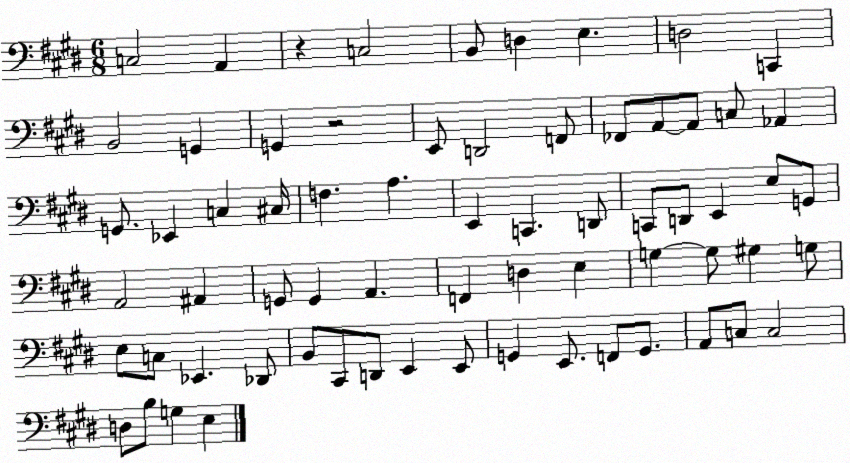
X:1
T:
M:6/8
L:1/8
K:E clef=bass
=C,4 A,,2 | z2 =C,4 | B,, =D,2 E,3 | =D,4 =C,,2 |
B,,4 =G,,2 | =G,,2 z4 | E,, =D,,4 =F,, | _F,, A,,- A,, =C, _A,,2 |
=G,,3/2 _E,,2 =C,2 ^C,/2 | =F,3 A,3 | E,,2 =C,,3 =D,, | =C,, =D,, E,,2 E, =G,, |
A,,4 ^A,,2 | =G,, =G,,2 A,,3 | =F,,2 =D,2 E,2 | =G,2- =G, ^G,2 =G, |
E, =C, _E,,3 _D,, | B,, C,, =D,, E,,2 E,, | =G,,2 E,,3/2 =F,, =G,,3/2 | A,, =C, =C,4 |
=D, B, =G,2 E,2 |]